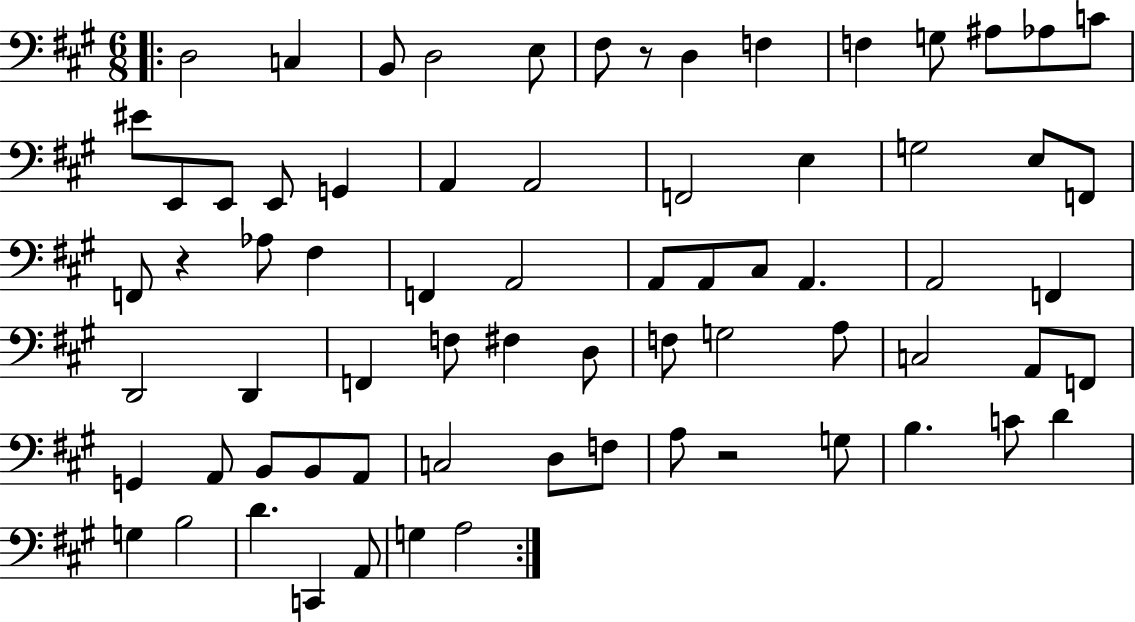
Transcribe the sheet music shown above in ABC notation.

X:1
T:
M:6/8
L:1/8
K:A clef=bass
|: D,4 =C,2 | B,, D,4 E, | F, z D,2 =F,2 | =F,2 =G, ^A, _A, =C |
^E =E,, =E,, =E,, =G,,2 | A,,2 A,,4 | =F,,4 E,2 | =G,4 E, =F,, |
=F,, z2 _A, ^F,2 | =F,,2 A,,4 | A,, A,, C, A,,3 | A,,4 =F,,2 |
D,,4 D,,2 | =F,,2 =F, ^F,2 D, | =F, =G,4 A, | =C,4 A,, =F,, |
=G,,2 A,, B,, B,, A,, | =C,4 D, =F, | A, z4 =G, | B,3 =C D2 |
=G,2 B,4 | D3 =C,,2 A,, | =G,2 A,4 :|